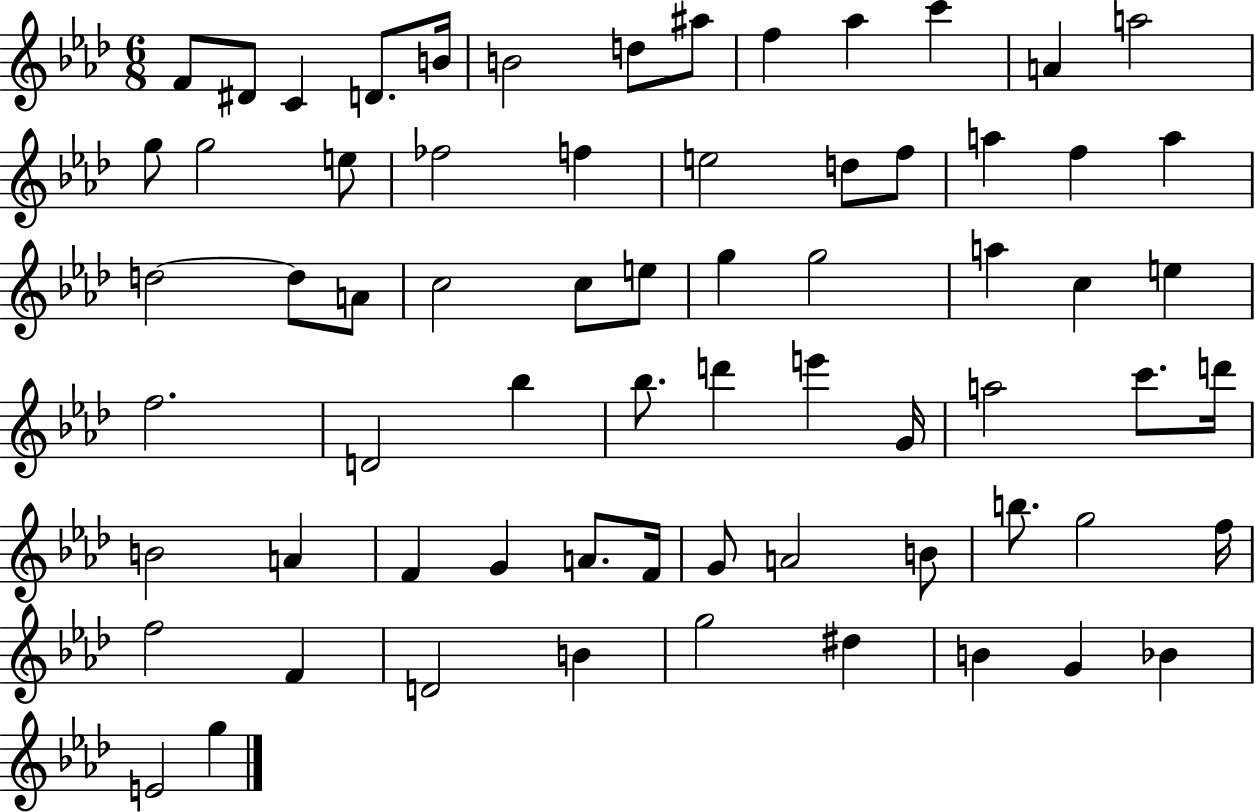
F4/e D#4/e C4/q D4/e. B4/s B4/h D5/e A#5/e F5/q Ab5/q C6/q A4/q A5/h G5/e G5/h E5/e Fb5/h F5/q E5/h D5/e F5/e A5/q F5/q A5/q D5/h D5/e A4/e C5/h C5/e E5/e G5/q G5/h A5/q C5/q E5/q F5/h. D4/h Bb5/q Bb5/e. D6/q E6/q G4/s A5/h C6/e. D6/s B4/h A4/q F4/q G4/q A4/e. F4/s G4/e A4/h B4/e B5/e. G5/h F5/s F5/h F4/q D4/h B4/q G5/h D#5/q B4/q G4/q Bb4/q E4/h G5/q